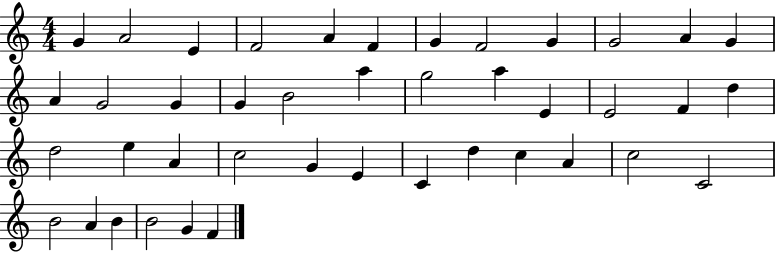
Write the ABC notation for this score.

X:1
T:
M:4/4
L:1/8
K:C
G2 A4 E2 | F4 A2 F2 | G2 F4 G2 | G4 A2 G2 |
A2 G4 G2 | G2 B4 a2 | g4 a2 E2 | E4 F2 d2 |
d4 e2 A2 | c4 G2 E2 | C2 d2 c2 A2 | c4 C4 |
B4 A2 B2 | B4 G2 F2 |]